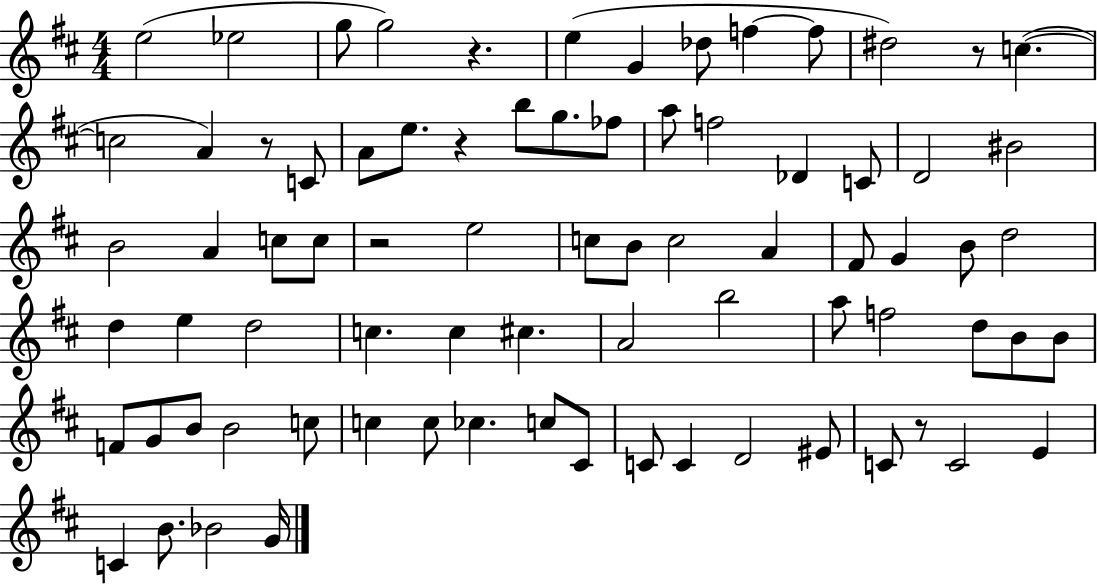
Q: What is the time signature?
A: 4/4